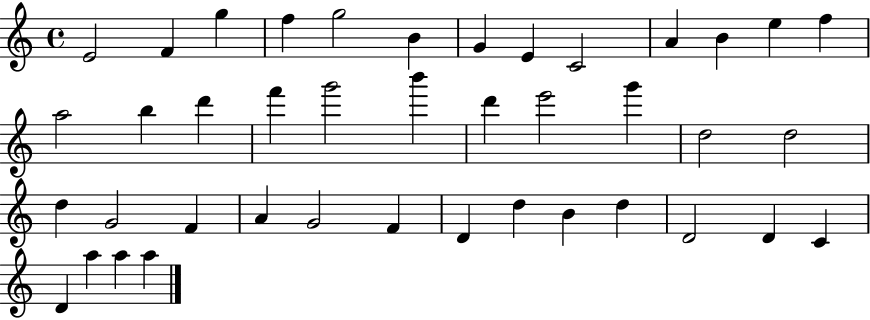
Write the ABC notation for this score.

X:1
T:
M:C
L:1/8
K:C
E4 F2 g2 | f2 g4 B2 | G2 E2 C4 | A2 B2 e2 f2 |
a4 b2 d'2 | f'2 g'4 b'2 | d'2 e'4 g'2 | d4 d4 |
d2 G4 F2 | A2 G4 F2 | D2 d2 B2 d2 | D4 D2 C2 |
D2 a2 a2 a2 |]